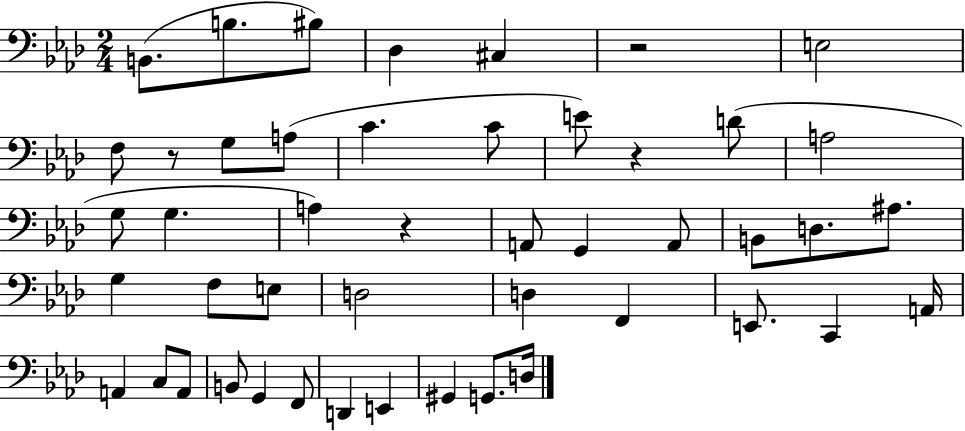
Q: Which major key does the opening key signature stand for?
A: Ab major